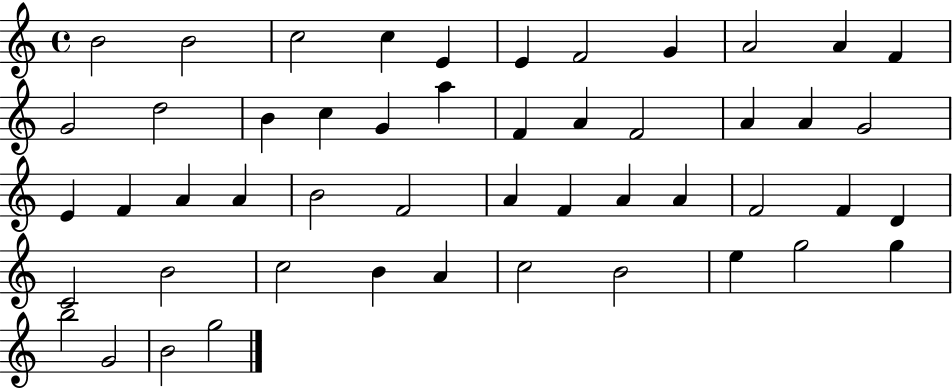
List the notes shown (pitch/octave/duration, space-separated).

B4/h B4/h C5/h C5/q E4/q E4/q F4/h G4/q A4/h A4/q F4/q G4/h D5/h B4/q C5/q G4/q A5/q F4/q A4/q F4/h A4/q A4/q G4/h E4/q F4/q A4/q A4/q B4/h F4/h A4/q F4/q A4/q A4/q F4/h F4/q D4/q C4/h B4/h C5/h B4/q A4/q C5/h B4/h E5/q G5/h G5/q B5/h G4/h B4/h G5/h